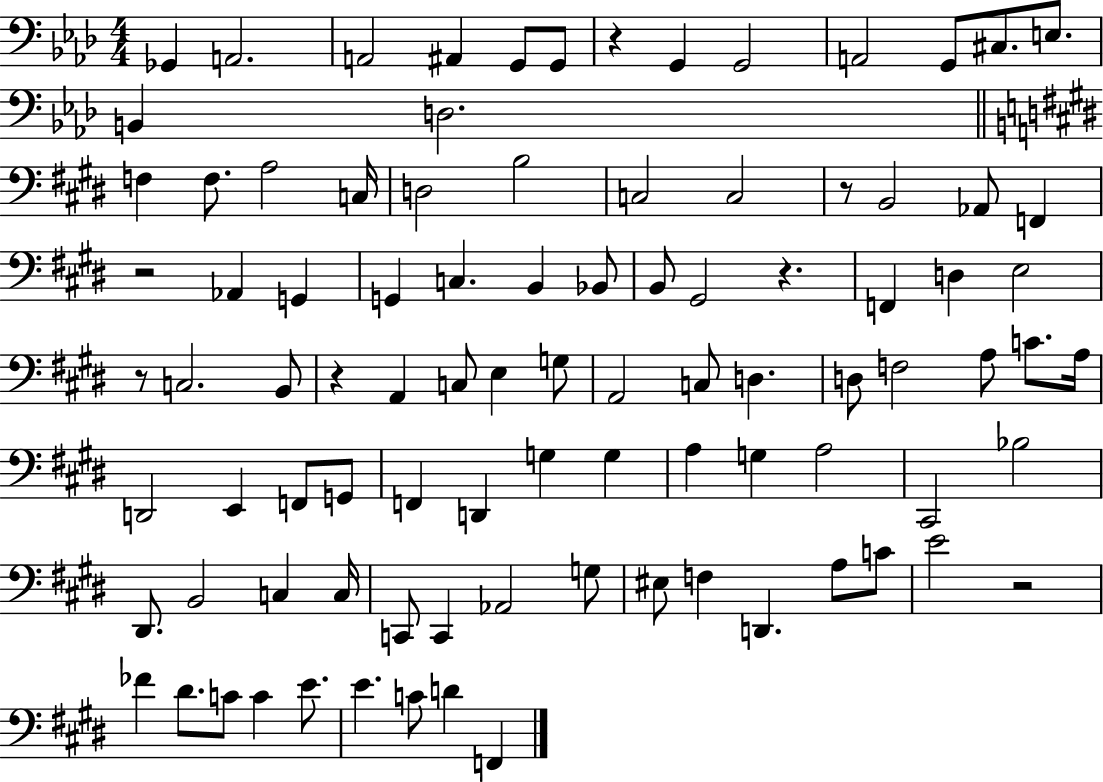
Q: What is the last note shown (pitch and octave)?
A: F2